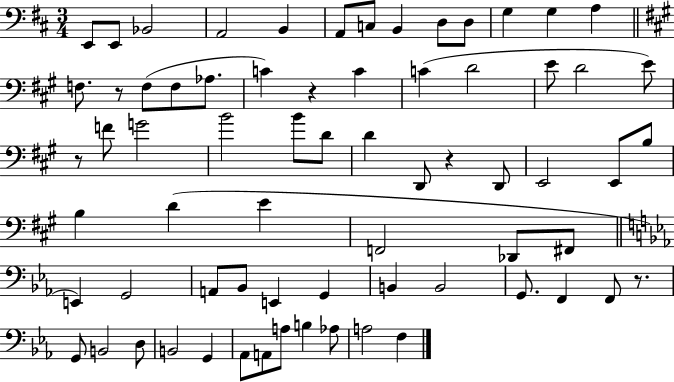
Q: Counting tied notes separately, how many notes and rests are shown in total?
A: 69